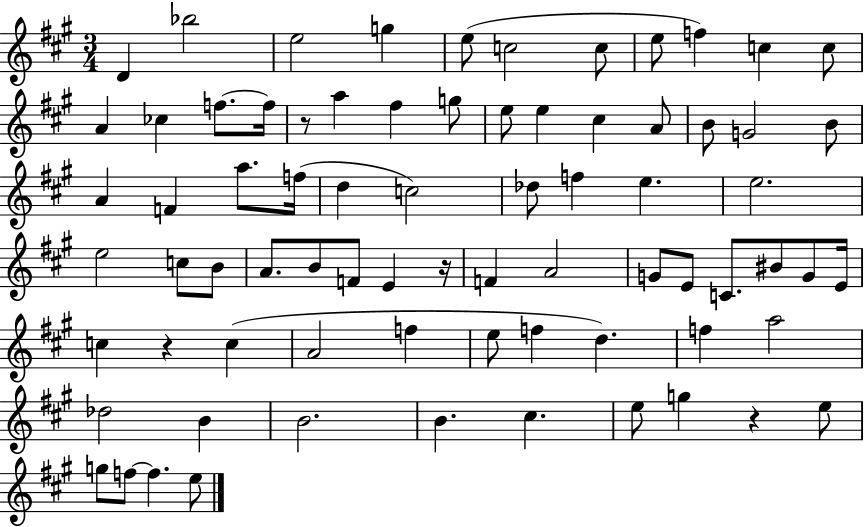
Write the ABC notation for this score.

X:1
T:
M:3/4
L:1/8
K:A
D2 _b4 | e4 =g2 | (e =c4 =c | e =f2) =c2 =c |
A2 _c2 =f3/2- =f/2 | z a2 f2 =g | e e2 c2 A | B =G4 B |
A2 =F2 a3/2 (=f/2 | d2 =c4) | _d =f2 e3 | e6 |
e4 =c B | A3/2 B =F E2 z/2 | =F2 A4 | =G E =C3/2 ^B =G E/2 |
=c2 z2 (=c2 | A4 =f2 | e =f2 d3) | =f2 a4 |
_d4 B2 | B6 | B3 c3 | e =g2 z2 e |
=g =f- =f3 e |]